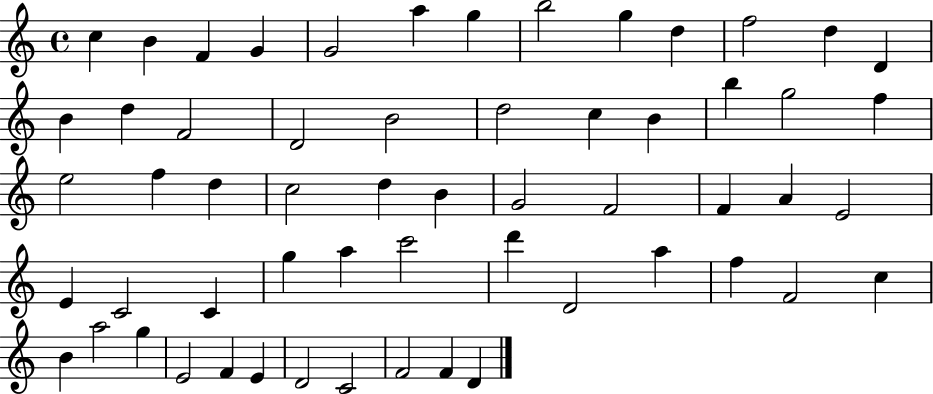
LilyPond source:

{
  \clef treble
  \time 4/4
  \defaultTimeSignature
  \key c \major
  c''4 b'4 f'4 g'4 | g'2 a''4 g''4 | b''2 g''4 d''4 | f''2 d''4 d'4 | \break b'4 d''4 f'2 | d'2 b'2 | d''2 c''4 b'4 | b''4 g''2 f''4 | \break e''2 f''4 d''4 | c''2 d''4 b'4 | g'2 f'2 | f'4 a'4 e'2 | \break e'4 c'2 c'4 | g''4 a''4 c'''2 | d'''4 d'2 a''4 | f''4 f'2 c''4 | \break b'4 a''2 g''4 | e'2 f'4 e'4 | d'2 c'2 | f'2 f'4 d'4 | \break \bar "|."
}